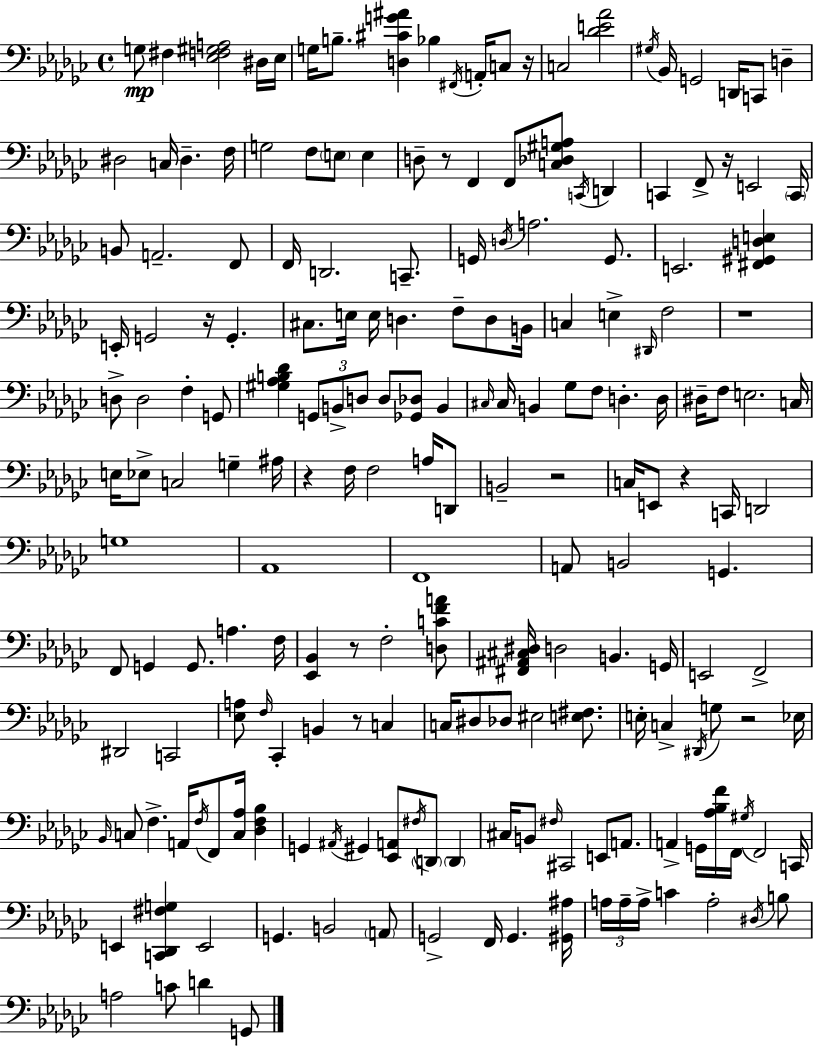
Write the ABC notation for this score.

X:1
T:
M:C
L:1/8
K:Ebm clef=bass
!mp!=G, ^F,2 [E,=F,^G,=A,]4 ^D,/2 E,/2 | =G,/2 !tenuto!=B,3/2 [=D,^C=G^A]2 _B,2 {/^F,,/2} .=A,,/2 =C, z/2 | =C,4 [D=EA]4 | {/^G,/2} B,,/2 =G,,4 =D,,/2 =C,, !tenuto!=D,2 |
^D,4 =C,/2 !tenuto!^D,3 F,/2 | =G,4 F, =E, =E,2 | !tenuto!=D, z F,,2 F,, [=C,_D,^G,=A,] {/=C,,/2} =D,,2 | =C,,2 !accent!F,, z/2 =E,,4 =C,,/2 |
=B,, !tenuto!=A,,6 F,, | F,,/2 =D,,6 !tenuto!=C,,3/2 | =G,,/2 {/=D,/2} =A,6 =G,,3/2 | =E,,6 [^F,,^G,,=D,=E,]2 |
.=E,,/2 =G,,4 z/2 .=G,,3 | ^C,3/2 =E,/2 =E,/2 =D,3 !tenuto!F, =D, =B,,/2 | =C,2 !accent!=E,2 {^D,,/2} F,4 | z8 |
!accent!=D, =D,4 .F,2 =G,, | [^G,A,=B,D]2 (3=G,, !accent!=B,, =D, =D, [_G,,_D,] =B,,2 | {^C,/2} ^C,/2 =B,,2 G, F, .=D,3 =D,/2 | !tenuto!^D,/2 F, =E,6 =C,/2 |
=E,/2 !accent!_E, =C,4 !tenuto!=G,2 ^A,/2 | z2 F,/2 F,4 =A,/2 =D,, | !tenuto!=B,,4 z4 | =C,/2 =E,, z2 =C,,/2 =D,,4 |
=G,8 | A,,8 | F,,8 | =A,, =B,,4 =G,,3 |
F,, =G,,2 =G,,3/2 =A,3 F,/2 | [E,,B,,]2 z .F,4 [=D,=CF=A] | [^F,,^A,,^C,^D,]/2 =D,4 =B,,3 =G,,/2 | =E,,4 !accent!F,,4 |
^D,,4 =C,,4 | [E,=A,] {F,/2} .C,,2 =B,,2 z =C,2 | =C,/2 ^D, _D, ^E,4 [=E,^F,]3/2 | .=E,/2 !accent!=C,2 {/^D,,/2} =G, z4 _E,/2 |
{B,,/2} =C, !accent!F,3 =A,,/2 {/F,/2} F,, [=C,_A,]/2 [D,F,B,]2 | =G,,2 {/^A,,/2} ^G,,2 [E,,=A,,] {/^F,/2} =D,, =D,,2 | ^C,/2 =B,, {^F,/2} ^C,,4 =E,, =A,,3/2 | !accent!=A,,2 =G,,/2 [_A,B,F]/2 F,,/2 {/^G,/2} F,,4 =C,,/2 |
=E,,2 [=C,,D,,^F,=G,]2 =E,,4 | =G,,3 =B,,4 =A,, | !accent!=G,,4 F,,/2 =G,,3 [^G,,^A,]/2 | (3=A,/2 !tenuto!=A,/2 !accent!=A,/2 =C2 .=A,4 {/^D,/2} =B, |
=A,4 =C =D2 =G,, |]